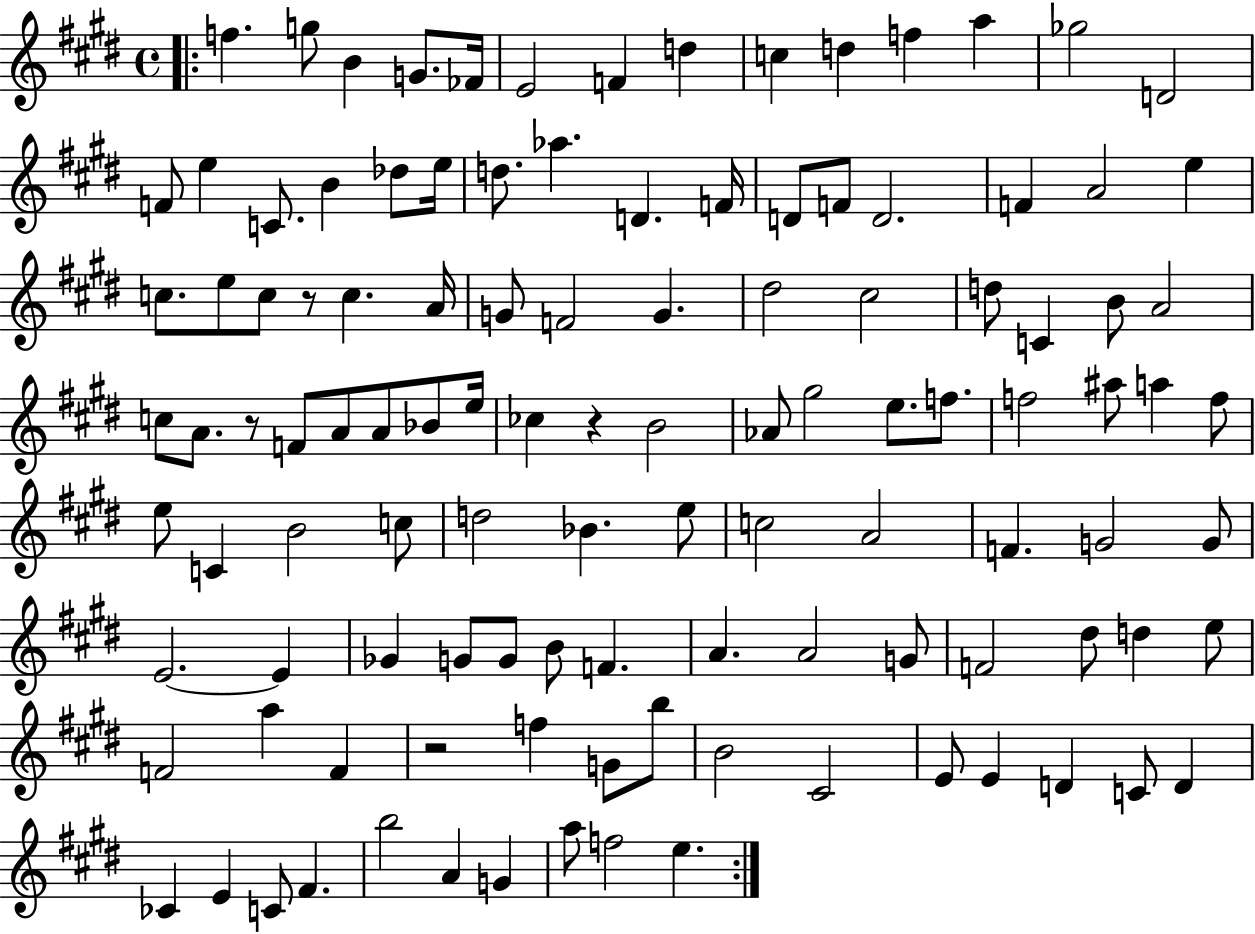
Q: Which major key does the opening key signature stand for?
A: E major